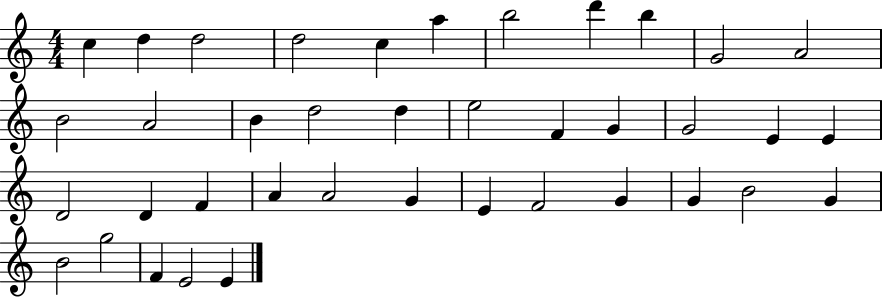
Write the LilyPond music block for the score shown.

{
  \clef treble
  \numericTimeSignature
  \time 4/4
  \key c \major
  c''4 d''4 d''2 | d''2 c''4 a''4 | b''2 d'''4 b''4 | g'2 a'2 | \break b'2 a'2 | b'4 d''2 d''4 | e''2 f'4 g'4 | g'2 e'4 e'4 | \break d'2 d'4 f'4 | a'4 a'2 g'4 | e'4 f'2 g'4 | g'4 b'2 g'4 | \break b'2 g''2 | f'4 e'2 e'4 | \bar "|."
}